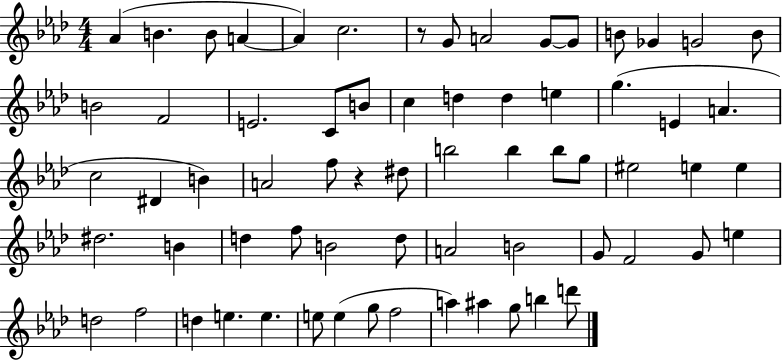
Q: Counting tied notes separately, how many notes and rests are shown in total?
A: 67